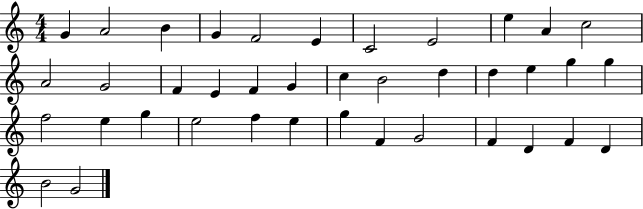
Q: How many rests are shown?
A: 0